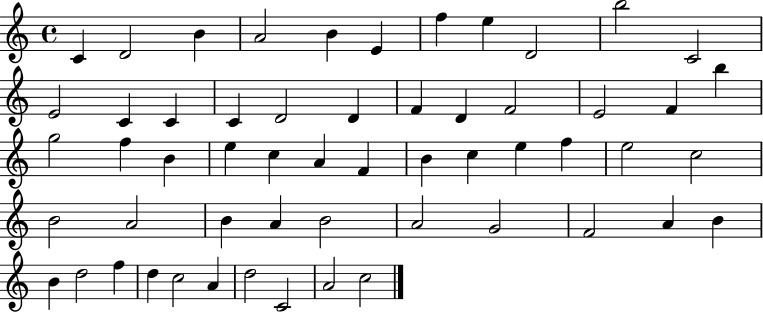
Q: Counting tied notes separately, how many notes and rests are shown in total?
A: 56